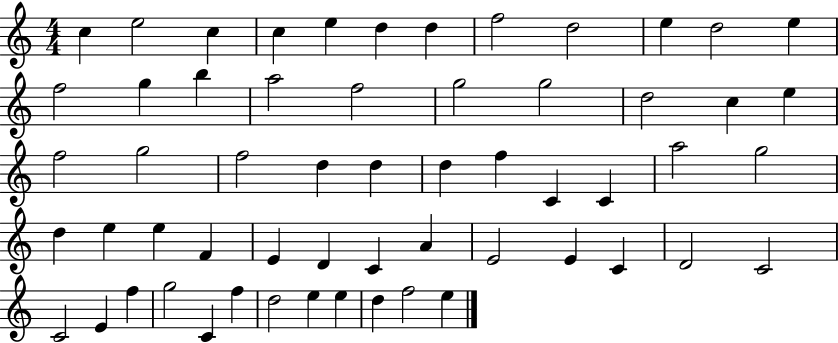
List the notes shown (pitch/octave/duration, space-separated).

C5/q E5/h C5/q C5/q E5/q D5/q D5/q F5/h D5/h E5/q D5/h E5/q F5/h G5/q B5/q A5/h F5/h G5/h G5/h D5/h C5/q E5/q F5/h G5/h F5/h D5/q D5/q D5/q F5/q C4/q C4/q A5/h G5/h D5/q E5/q E5/q F4/q E4/q D4/q C4/q A4/q E4/h E4/q C4/q D4/h C4/h C4/h E4/q F5/q G5/h C4/q F5/q D5/h E5/q E5/q D5/q F5/h E5/q